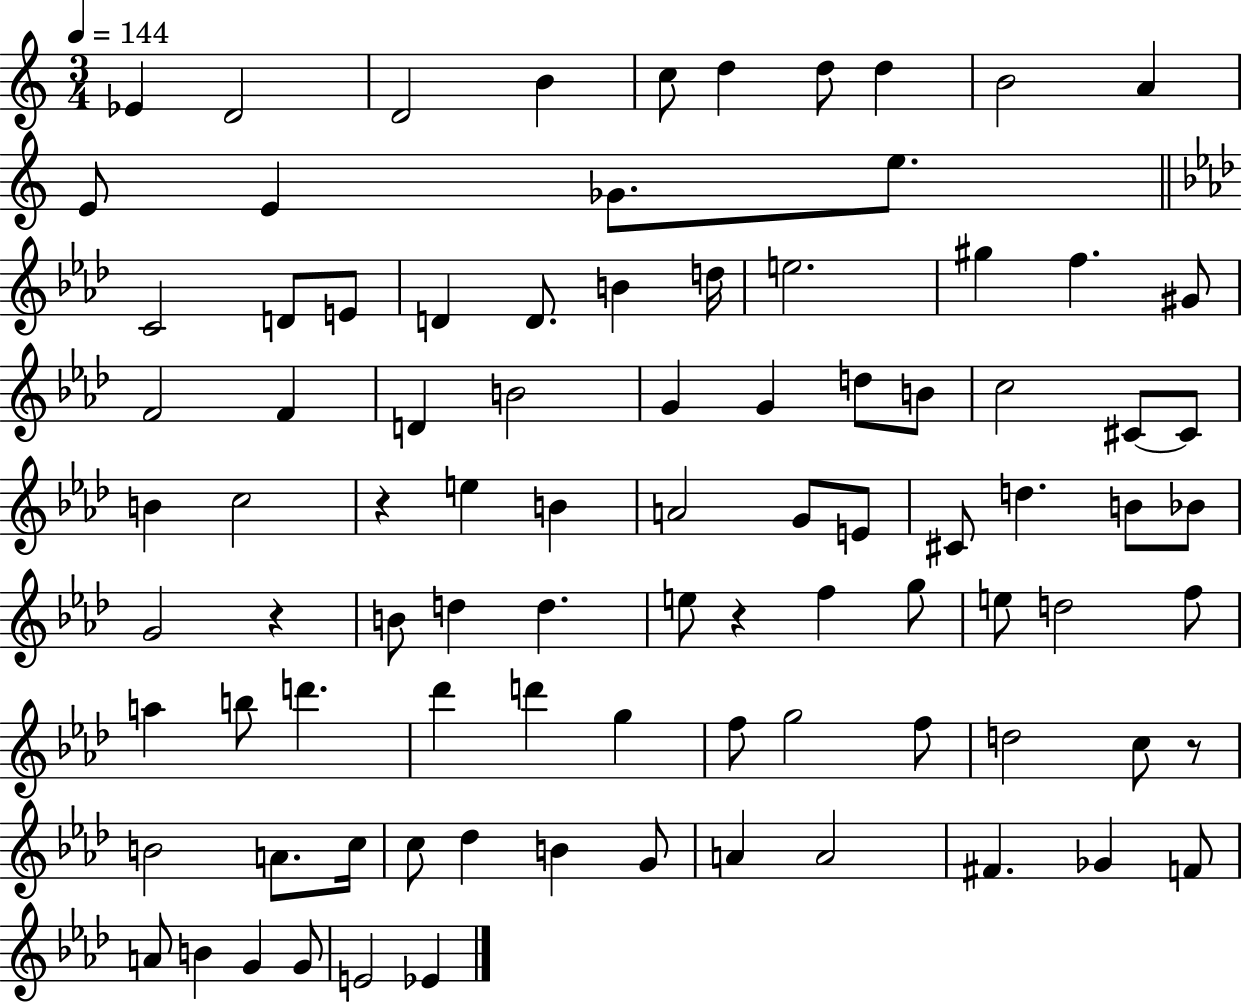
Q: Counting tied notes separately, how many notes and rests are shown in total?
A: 90